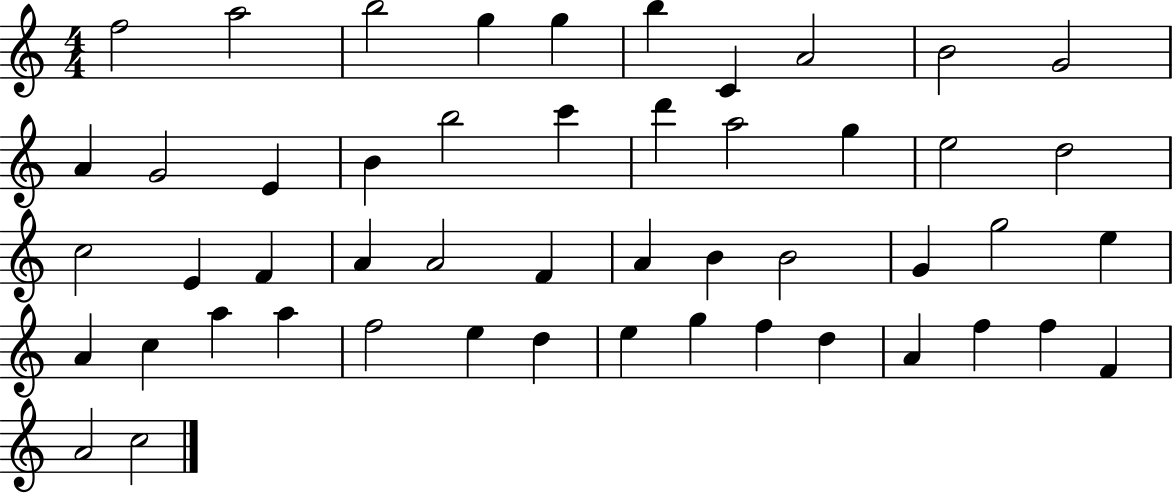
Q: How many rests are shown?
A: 0